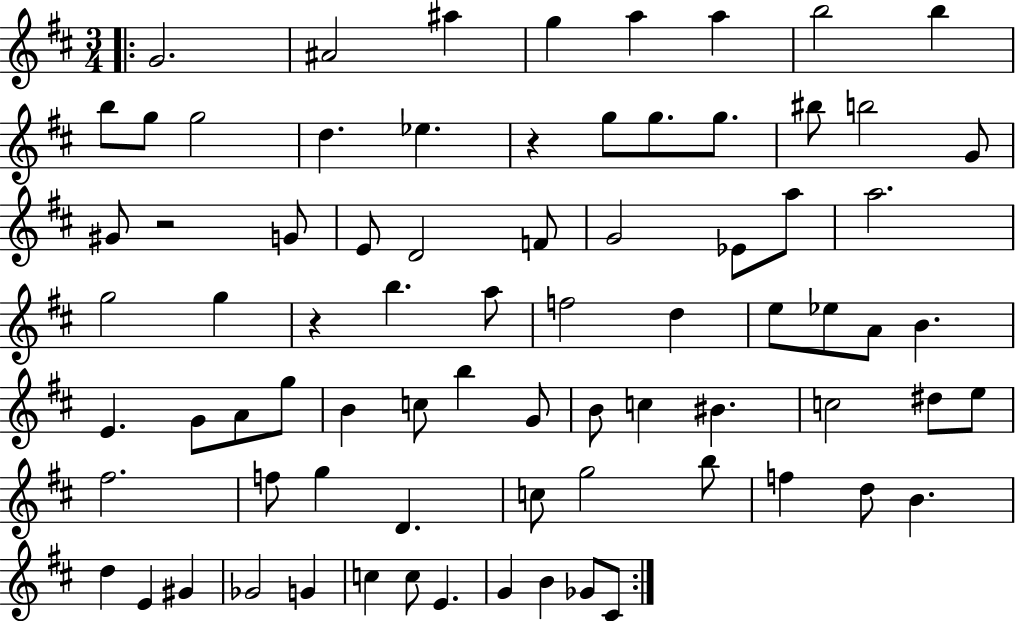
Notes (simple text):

G4/h. A#4/h A#5/q G5/q A5/q A5/q B5/h B5/q B5/e G5/e G5/h D5/q. Eb5/q. R/q G5/e G5/e. G5/e. B#5/e B5/h G4/e G#4/e R/h G4/e E4/e D4/h F4/e G4/h Eb4/e A5/e A5/h. G5/h G5/q R/q B5/q. A5/e F5/h D5/q E5/e Eb5/e A4/e B4/q. E4/q. G4/e A4/e G5/e B4/q C5/e B5/q G4/e B4/e C5/q B#4/q. C5/h D#5/e E5/e F#5/h. F5/e G5/q D4/q. C5/e G5/h B5/e F5/q D5/e B4/q. D5/q E4/q G#4/q Gb4/h G4/q C5/q C5/e E4/q. G4/q B4/q Gb4/e C#4/e